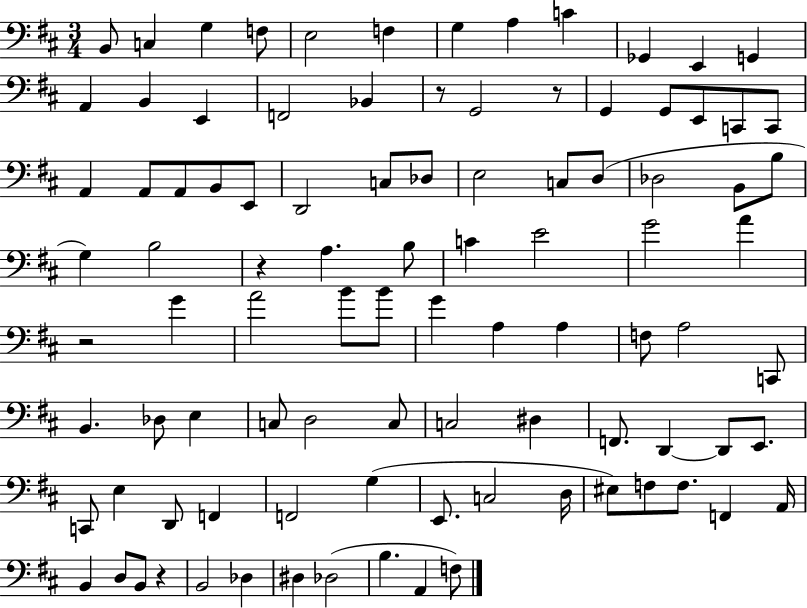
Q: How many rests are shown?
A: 5